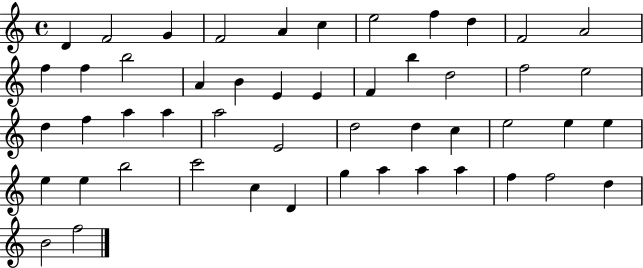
D4/q F4/h G4/q F4/h A4/q C5/q E5/h F5/q D5/q F4/h A4/h F5/q F5/q B5/h A4/q B4/q E4/q E4/q F4/q B5/q D5/h F5/h E5/h D5/q F5/q A5/q A5/q A5/h E4/h D5/h D5/q C5/q E5/h E5/q E5/q E5/q E5/q B5/h C6/h C5/q D4/q G5/q A5/q A5/q A5/q F5/q F5/h D5/q B4/h F5/h